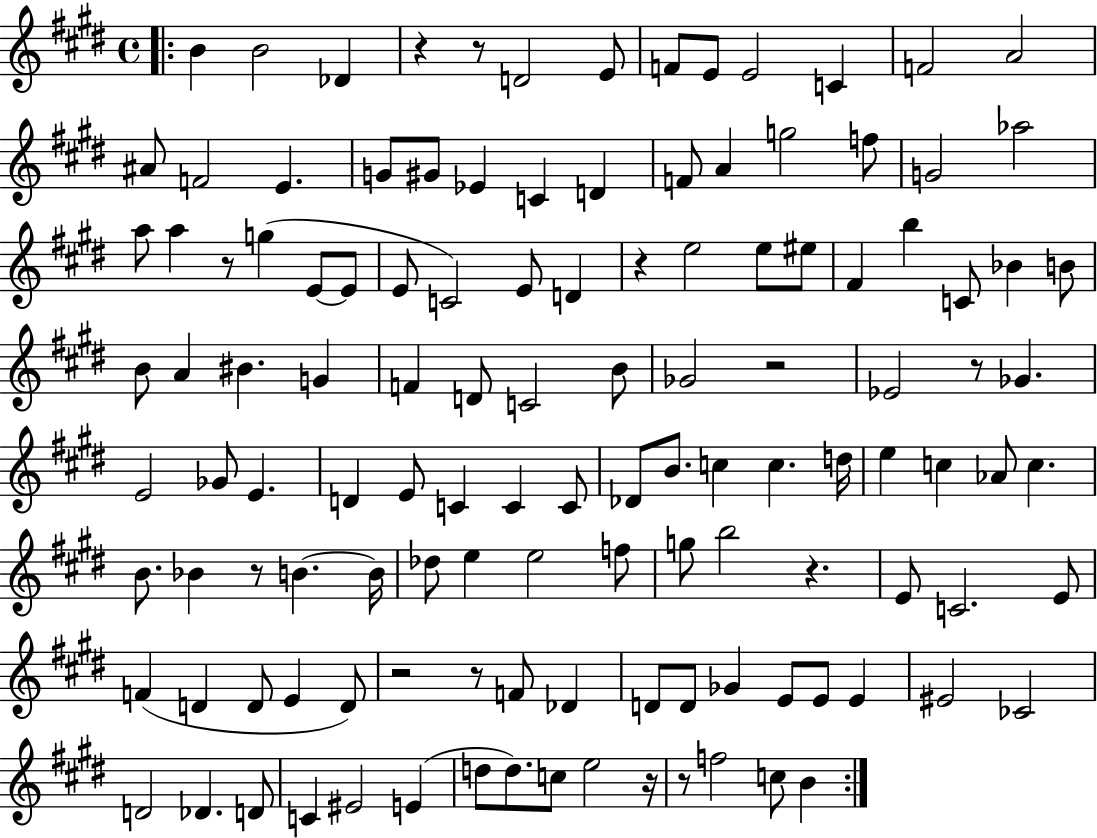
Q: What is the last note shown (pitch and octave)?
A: B4